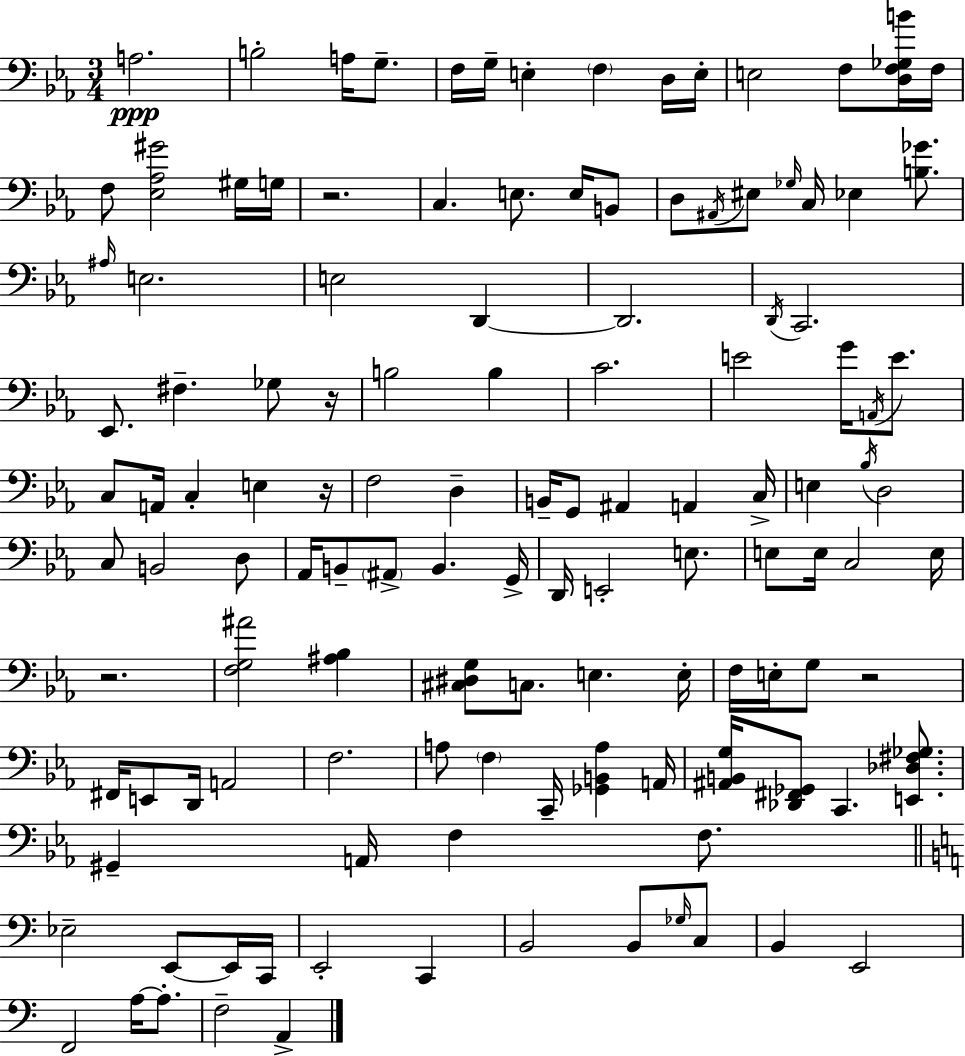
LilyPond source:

{
  \clef bass
  \numericTimeSignature
  \time 3/4
  \key c \minor
  a2.\ppp | b2-. a16 g8.-- | f16 g16-- e4-. \parenthesize f4 d16 e16-. | e2 f8 <d f ges b'>16 f16 | \break f8 <ees aes gis'>2 gis16 g16 | r2. | c4. e8. e16 b,8 | d8 \acciaccatura { ais,16 } eis8 \grace { ges16 } c16 ees4 <b ges'>8. | \break \grace { ais16 } e2. | e2 d,4~ | d,2. | \acciaccatura { d,16 } c,2. | \break ees,8. fis4.-- ges8 r16 | b2 b4 | c'2. | e'2 g'16 \acciaccatura { a,16 } e'8. | \break c8 a,16 c4-. e4 r16 | f2 d4-- | b,16-- g,8 ais,4 a,4 c16-> | e4 \acciaccatura { bes16 } d2 | \break c8 b,2 d8 | aes,16 b,8-- \parenthesize ais,8-> b,4. g,16-> | d,16 e,2-. e8. | e8 e16 c2 e16 | \break r2. | <f g ais'>2 <ais bes>4 | <cis dis g>8 c8. e4. e16-. | f16 e16-. g8 r2 | \break fis,16 e,8 d,16 a,2 | f2. | a8 \parenthesize f4 c,16-- <ges, b, a>4 a,16 | <ais, b, g>16 <des, fis, ges,>8 c,4. <e, des fis ges>8. | \break gis,4-- a,16 f4 f8. | \bar "||" \break \key a \minor ees2-- e,8~ e,16 c,16 | e,2-. c,4 | b,2 b,8 \grace { ges16 } c8 | b,4 e,2 | \break f,2 a16~ a8.-. | f2-- a,4-> | \bar "|."
}